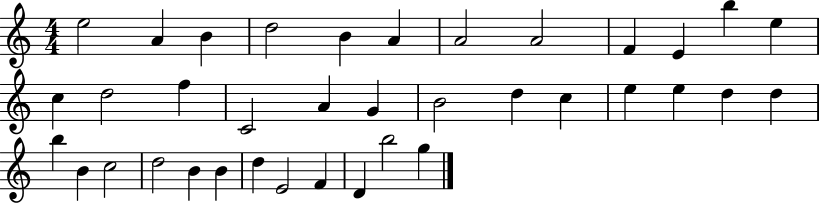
E5/h A4/q B4/q D5/h B4/q A4/q A4/h A4/h F4/q E4/q B5/q E5/q C5/q D5/h F5/q C4/h A4/q G4/q B4/h D5/q C5/q E5/q E5/q D5/q D5/q B5/q B4/q C5/h D5/h B4/q B4/q D5/q E4/h F4/q D4/q B5/h G5/q